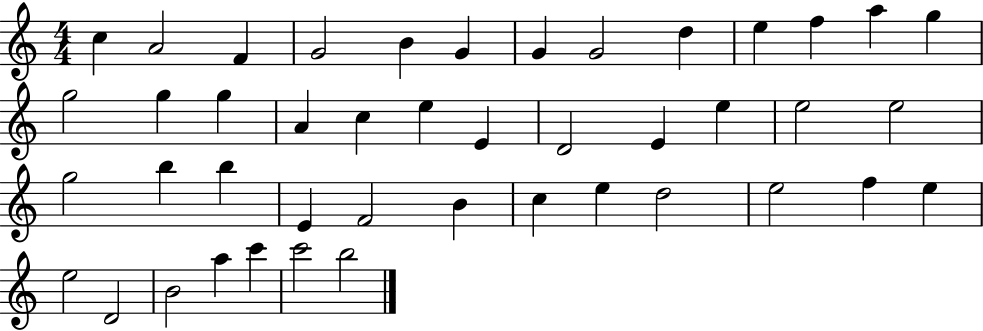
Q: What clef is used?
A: treble